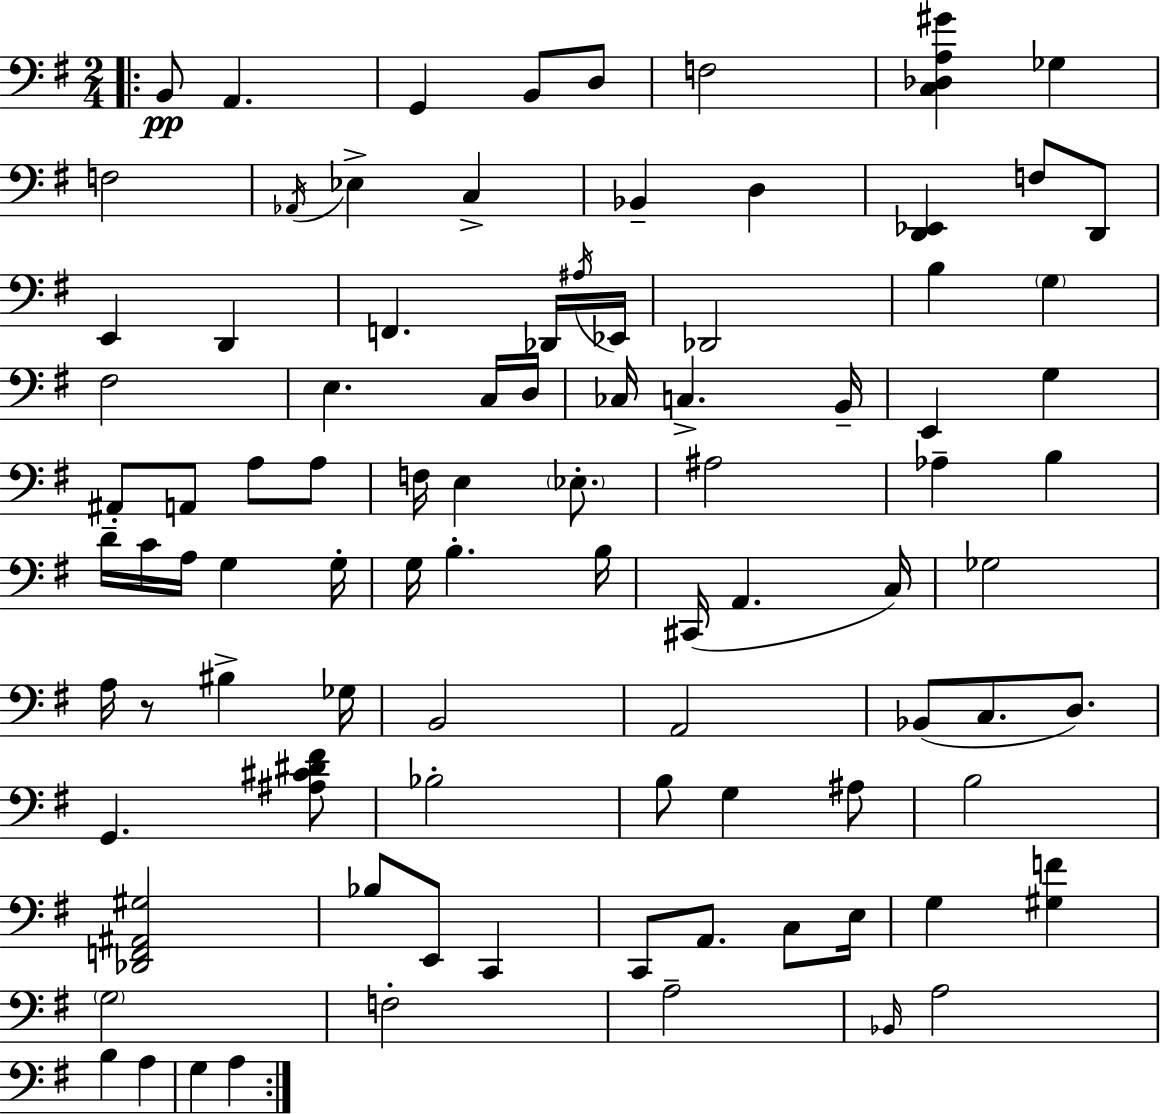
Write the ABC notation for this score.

X:1
T:
M:2/4
L:1/8
K:G clef=bass
|: !pp!B,, A,,3 | G,,2 B,, D, | =F,4 | [C,_D,A,^G]2 _G,2 |
=F,4 | {/_A,,/2} !accent!_E,2 !accent!C,2 | !tenuto!_B,,2 D,2 | [D,,_E,,]2 =F, D,, |
E,,2 D,,2 | =F,,3 _D,,/2 {/^A,/2} _E,,/2 | _D,,4 | B,2 G,2 |
F,4 | E,3 C,/2 D,/2 | _C,/2 !accent!=C,3 !tenuto!B,,/2 | E,,2 G,2 |
.^A,, =A,, =A, =A, | =F,/2 E,2 ._E,3/2 | ^A,4 | !tenuto!_A,2 B,2 |
!tenuto!D/2 C/2 A,/2 G,2 .G,/2 | G,/2 .B,3 B,/2 | (^C,,/2 A,,3 =C,/2) | _G,4 |
A,/2 z !accent!^B,2 _G,/2 | B,,4 | A,,4 | (_B,, C,3/2 D,3/2) |
G,,3 [^A,^C^DF] | ._B,4 | B, G,2 ^A, | B,4 |
[_D,,=F,,^A,,^G,]4 | _B, E,, C,,2 | C,, A,,3/2 C, E,/2 | G,2 [^G,=F]2 |
G,4 | .=F,4 | !tenuto!A,4 | {_B,,/2} A,4 |
B,2 A,2 | G,2 A,2 :|